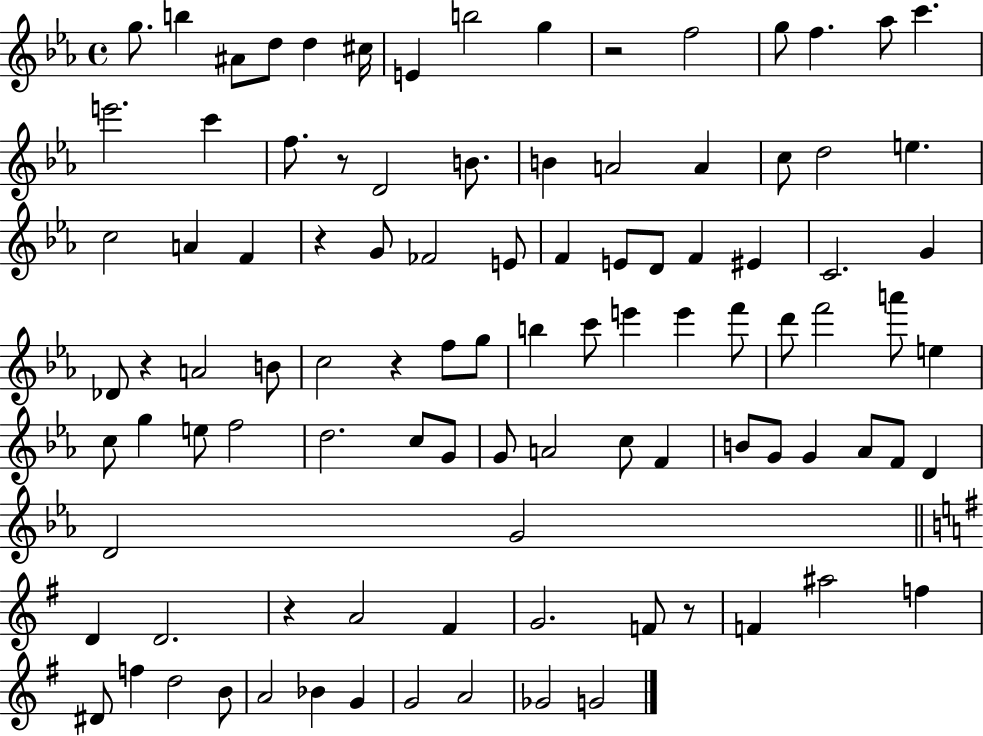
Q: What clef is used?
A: treble